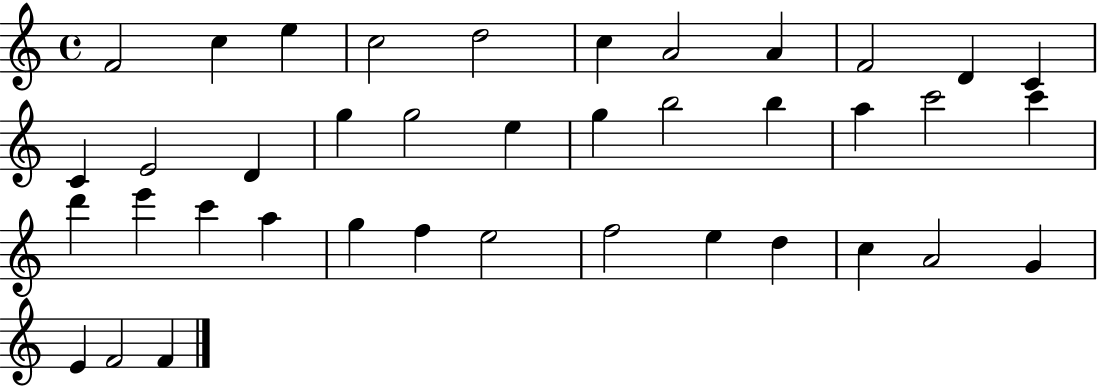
X:1
T:
M:C
L:1/8
K:C
F4 c2 e2 | c4 d4 | c2 A4 A2 | F4 D2 C2 |
C2 E4 D2 | g2 g4 e2 | g2 b4 b2 | a2 c'4 c'2 |
d'2 e'2 c'2 a2 | g2 f2 e4 | f4 e2 d2 | c2 A4 G2 |
E2 F4 F2 |]